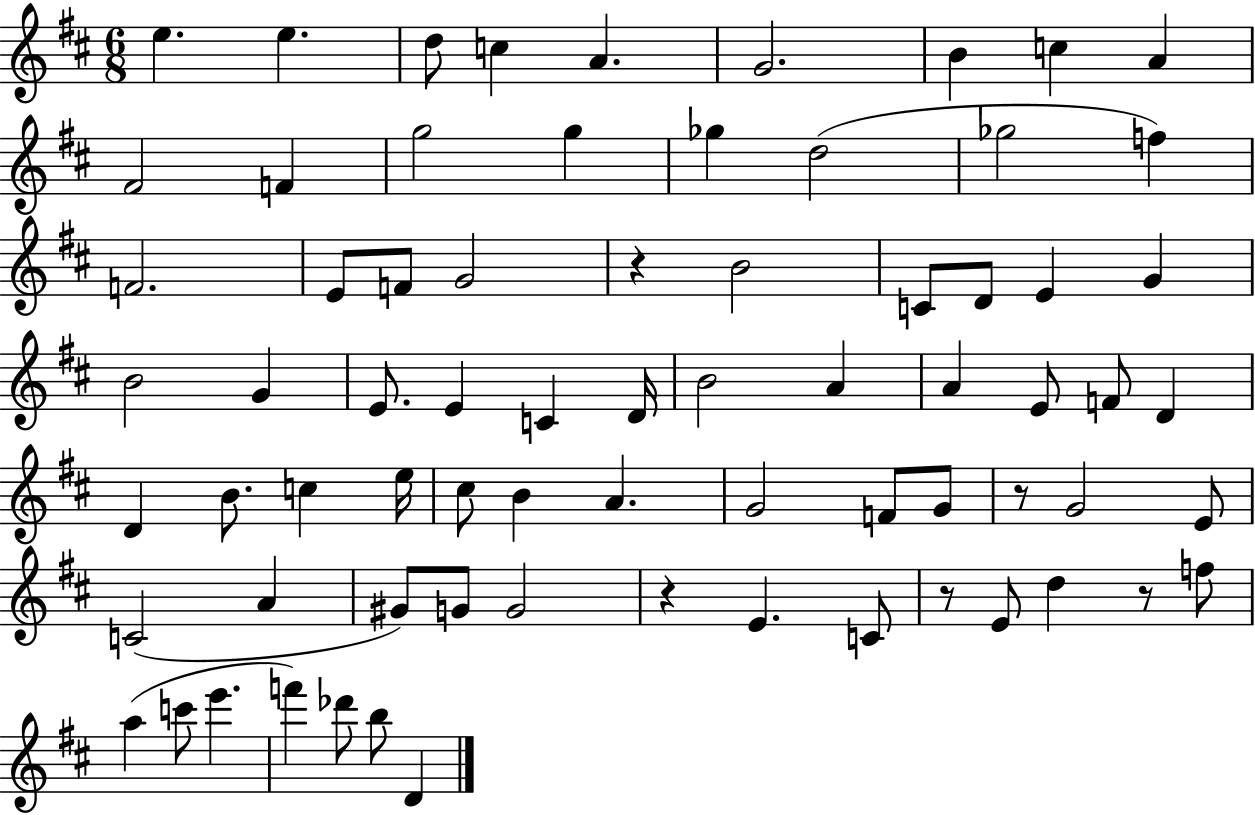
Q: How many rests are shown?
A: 5